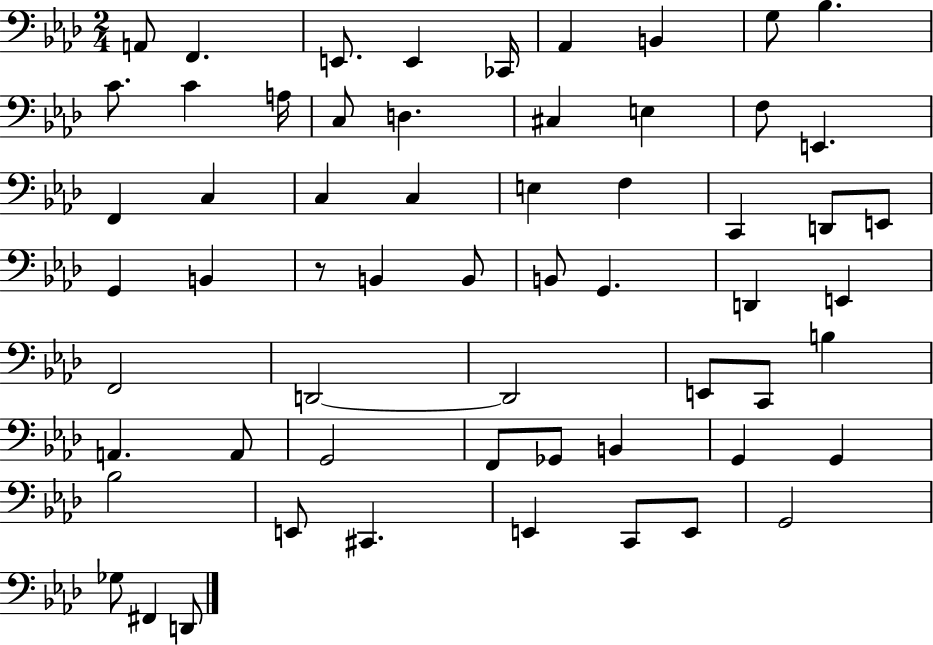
{
  \clef bass
  \numericTimeSignature
  \time 2/4
  \key aes \major
  a,8 f,4. | e,8. e,4 ces,16 | aes,4 b,4 | g8 bes4. | \break c'8. c'4 a16 | c8 d4. | cis4 e4 | f8 e,4. | \break f,4 c4 | c4 c4 | e4 f4 | c,4 d,8 e,8 | \break g,4 b,4 | r8 b,4 b,8 | b,8 g,4. | d,4 e,4 | \break f,2 | d,2~ | d,2 | e,8 c,8 b4 | \break a,4. a,8 | g,2 | f,8 ges,8 b,4 | g,4 g,4 | \break bes2 | e,8 cis,4. | e,4 c,8 e,8 | g,2 | \break ges8 fis,4 d,8 | \bar "|."
}